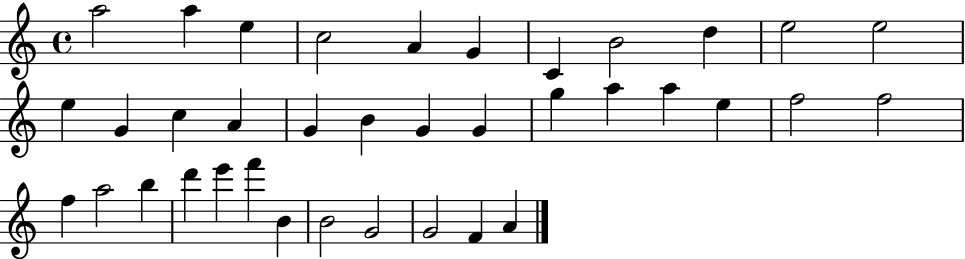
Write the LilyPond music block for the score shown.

{
  \clef treble
  \time 4/4
  \defaultTimeSignature
  \key c \major
  a''2 a''4 e''4 | c''2 a'4 g'4 | c'4 b'2 d''4 | e''2 e''2 | \break e''4 g'4 c''4 a'4 | g'4 b'4 g'4 g'4 | g''4 a''4 a''4 e''4 | f''2 f''2 | \break f''4 a''2 b''4 | d'''4 e'''4 f'''4 b'4 | b'2 g'2 | g'2 f'4 a'4 | \break \bar "|."
}